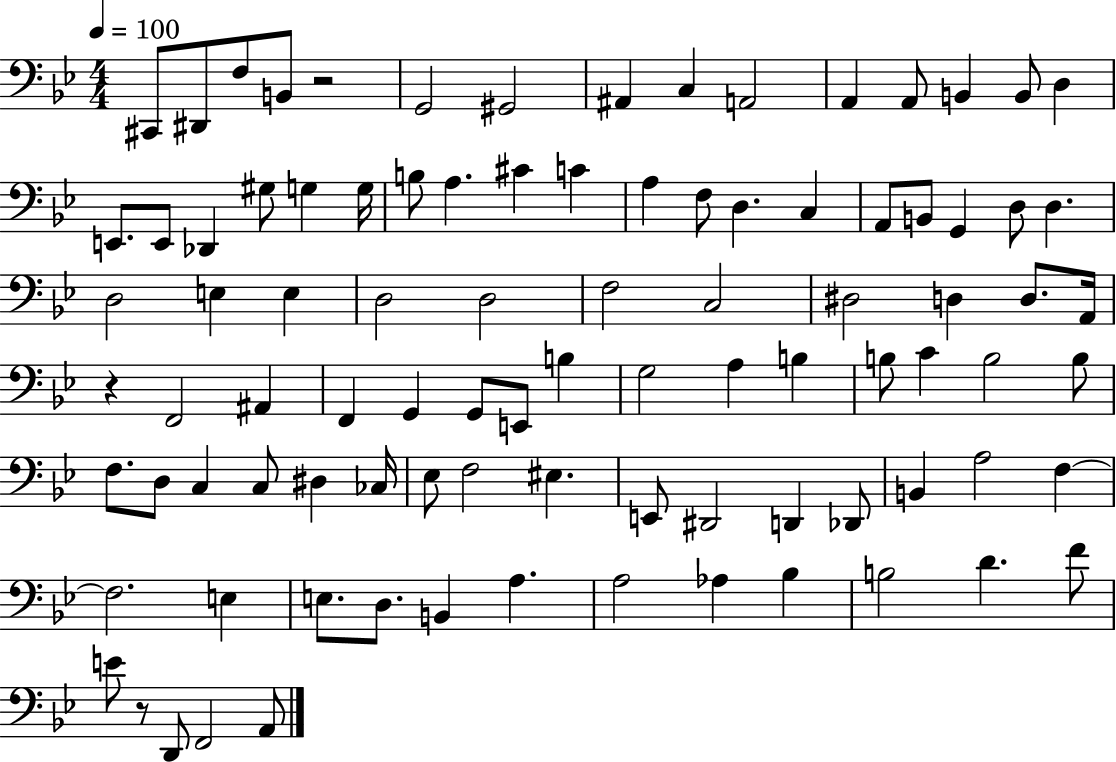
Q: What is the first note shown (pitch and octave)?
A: C#2